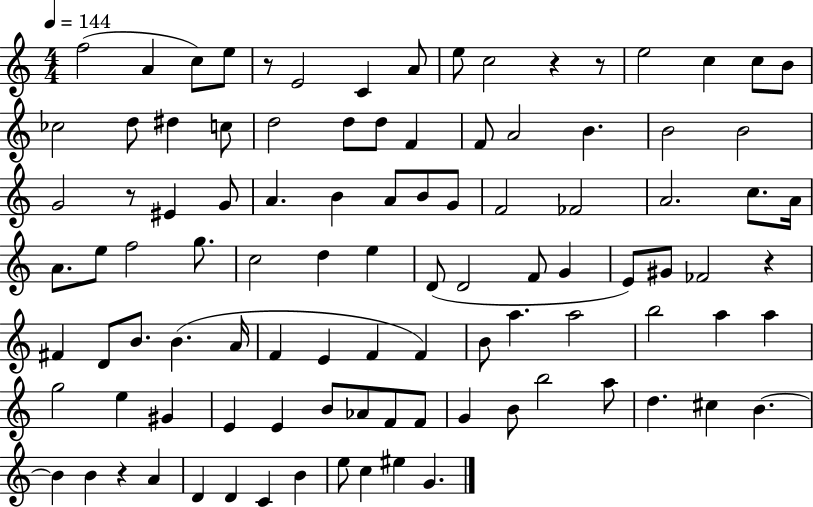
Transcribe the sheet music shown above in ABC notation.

X:1
T:
M:4/4
L:1/8
Q:1/4=144
K:C
(f4 A2 c) e | z E4 C2 A | e c4 z2 z | e4 c2 c B |
_c4 d ^d2 =c | d4 d d F2 | F A4 B3 | B4 B4 |
G4 z ^E2 G | A3 B2 A B G | F4 _F4 | A6 c3/2 A/2 |
A3/2 e f4 g3/2 | c4 d2 e2 | (D D4 F G2 | E) ^G _F4 z2 |
^F2 D B3/2 (B3 A/2 | F2 E2 F2 F2) | B a3 a4 | b4 a2 a2 |
g4 e2 ^G2 | E2 E2 B _A F F | G2 B b4 a | d3 ^c2 B3- |
B2 B2 z2 A2 | D2 D2 C2 B2 | e c2 ^e2 G3 |]